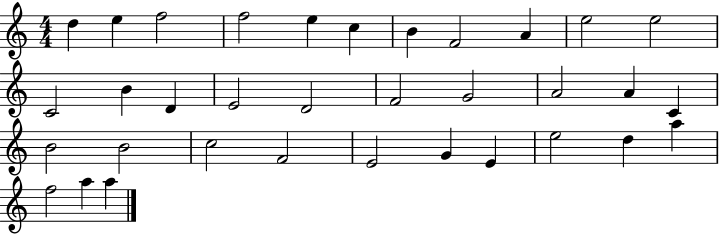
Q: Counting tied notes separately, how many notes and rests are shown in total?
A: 34